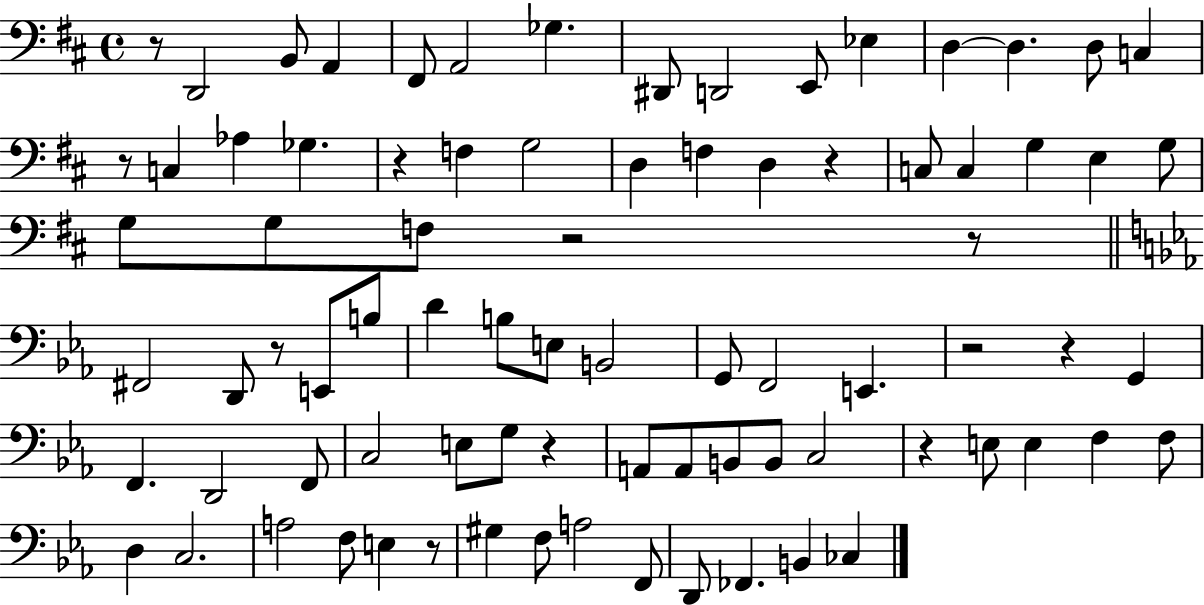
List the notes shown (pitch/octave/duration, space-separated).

R/e D2/h B2/e A2/q F#2/e A2/h Gb3/q. D#2/e D2/h E2/e Eb3/q D3/q D3/q. D3/e C3/q R/e C3/q Ab3/q Gb3/q. R/q F3/q G3/h D3/q F3/q D3/q R/q C3/e C3/q G3/q E3/q G3/e G3/e G3/e F3/e R/h R/e F#2/h D2/e R/e E2/e B3/e D4/q B3/e E3/e B2/h G2/e F2/h E2/q. R/h R/q G2/q F2/q. D2/h F2/e C3/h E3/e G3/e R/q A2/e A2/e B2/e B2/e C3/h R/q E3/e E3/q F3/q F3/e D3/q C3/h. A3/h F3/e E3/q R/e G#3/q F3/e A3/h F2/e D2/e Fb2/q. B2/q Cb3/q